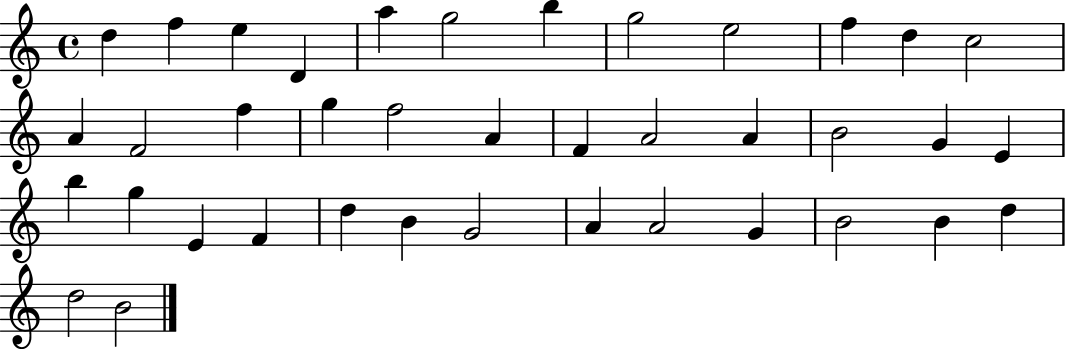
{
  \clef treble
  \time 4/4
  \defaultTimeSignature
  \key c \major
  d''4 f''4 e''4 d'4 | a''4 g''2 b''4 | g''2 e''2 | f''4 d''4 c''2 | \break a'4 f'2 f''4 | g''4 f''2 a'4 | f'4 a'2 a'4 | b'2 g'4 e'4 | \break b''4 g''4 e'4 f'4 | d''4 b'4 g'2 | a'4 a'2 g'4 | b'2 b'4 d''4 | \break d''2 b'2 | \bar "|."
}